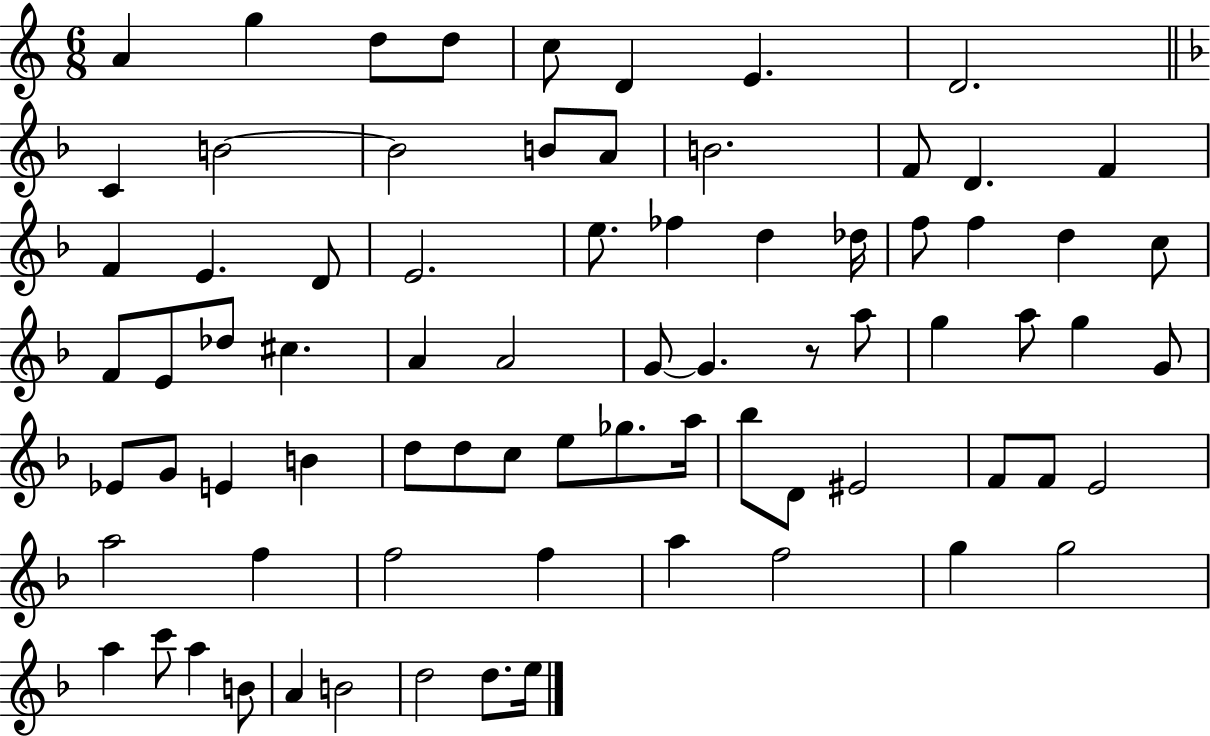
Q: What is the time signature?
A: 6/8